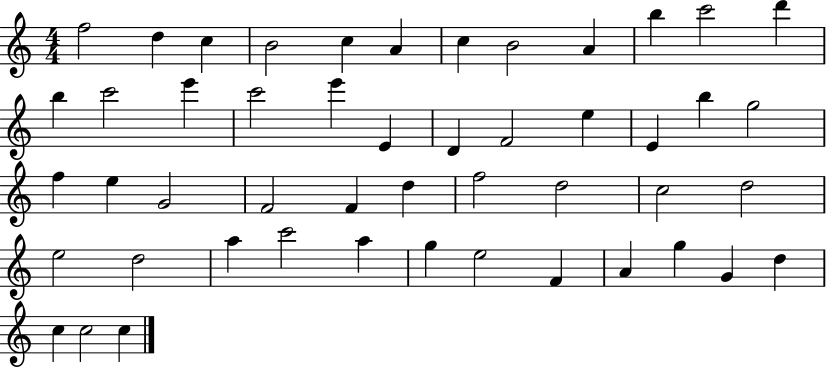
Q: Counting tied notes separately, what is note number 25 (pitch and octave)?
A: F5